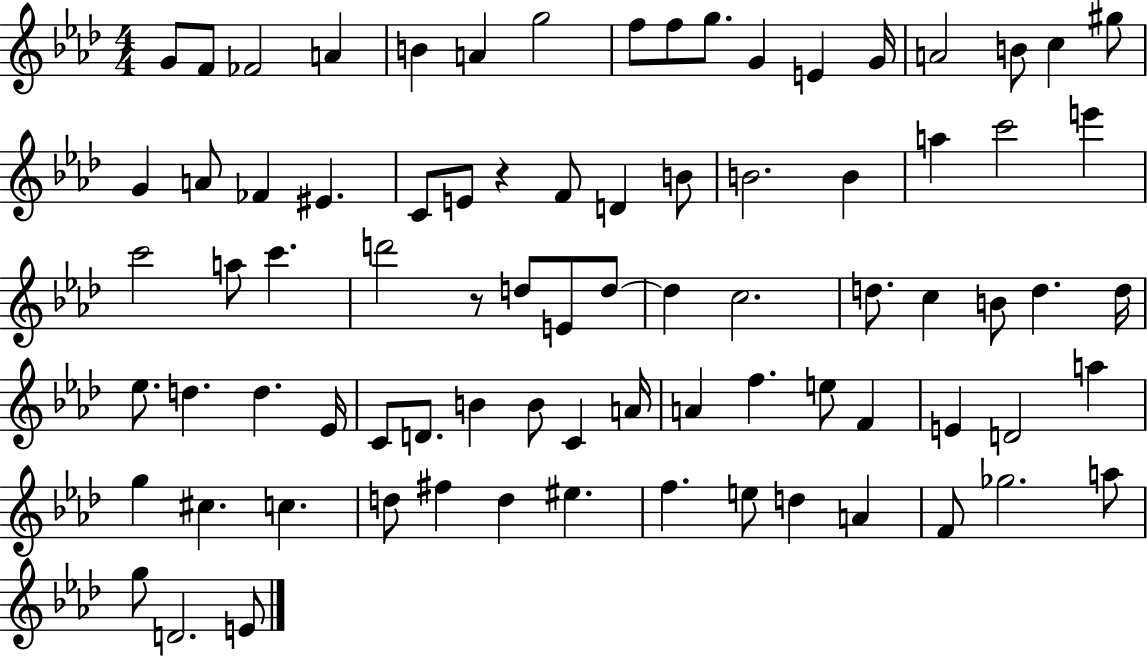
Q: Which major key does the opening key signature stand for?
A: Ab major